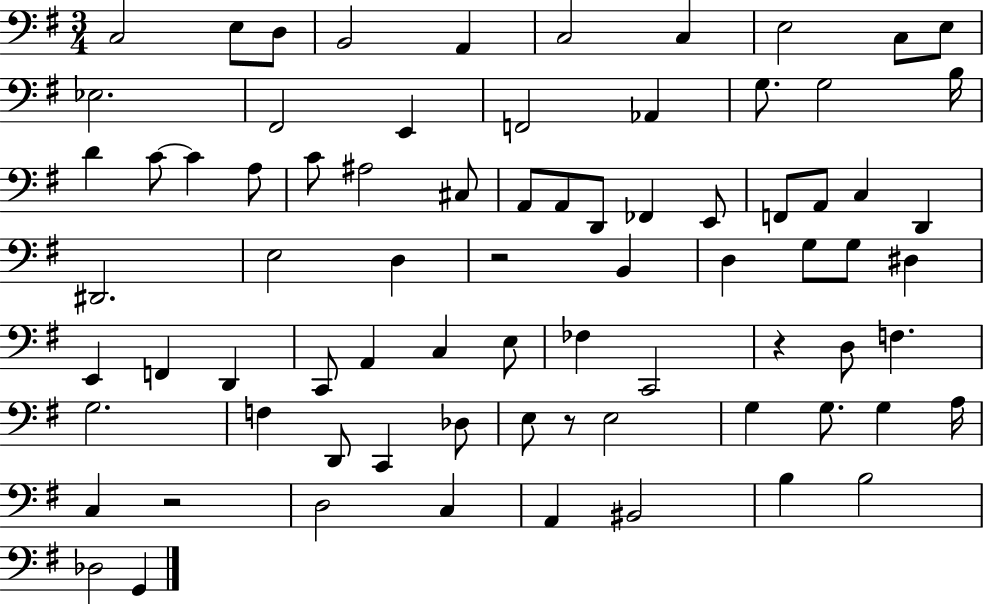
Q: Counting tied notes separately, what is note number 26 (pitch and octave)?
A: A2